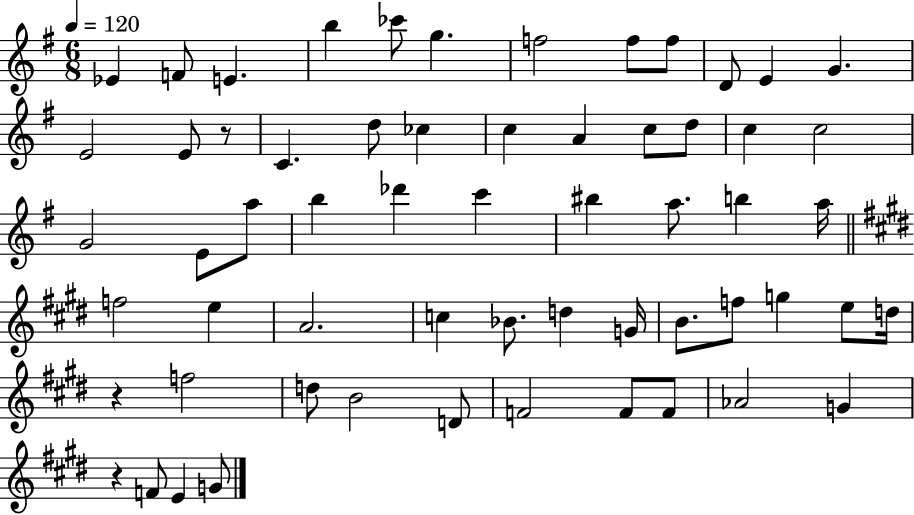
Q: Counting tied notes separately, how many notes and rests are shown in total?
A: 60